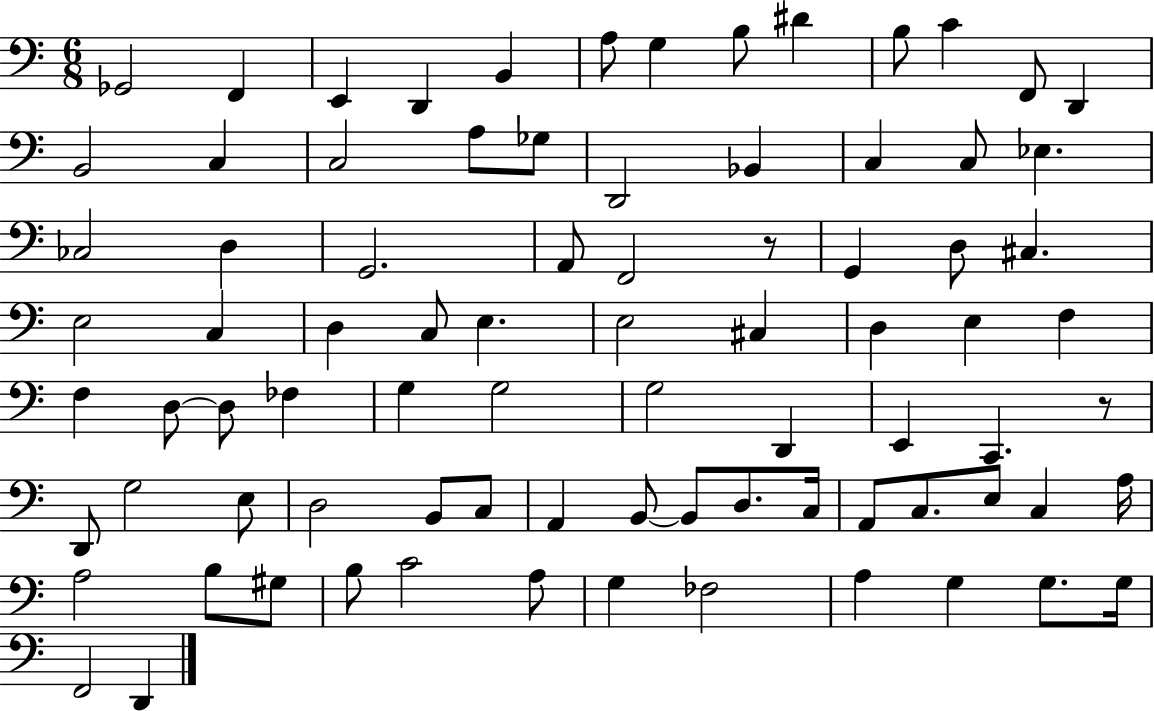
{
  \clef bass
  \numericTimeSignature
  \time 6/8
  \key c \major
  ges,2 f,4 | e,4 d,4 b,4 | a8 g4 b8 dis'4 | b8 c'4 f,8 d,4 | \break b,2 c4 | c2 a8 ges8 | d,2 bes,4 | c4 c8 ees4. | \break ces2 d4 | g,2. | a,8 f,2 r8 | g,4 d8 cis4. | \break e2 c4 | d4 c8 e4. | e2 cis4 | d4 e4 f4 | \break f4 d8~ d8 fes4 | g4 g2 | g2 d,4 | e,4 c,4. r8 | \break d,8 g2 e8 | d2 b,8 c8 | a,4 b,8~ b,8 d8. c16 | a,8 c8. e8 c4 a16 | \break a2 b8 gis8 | b8 c'2 a8 | g4 fes2 | a4 g4 g8. g16 | \break f,2 d,4 | \bar "|."
}